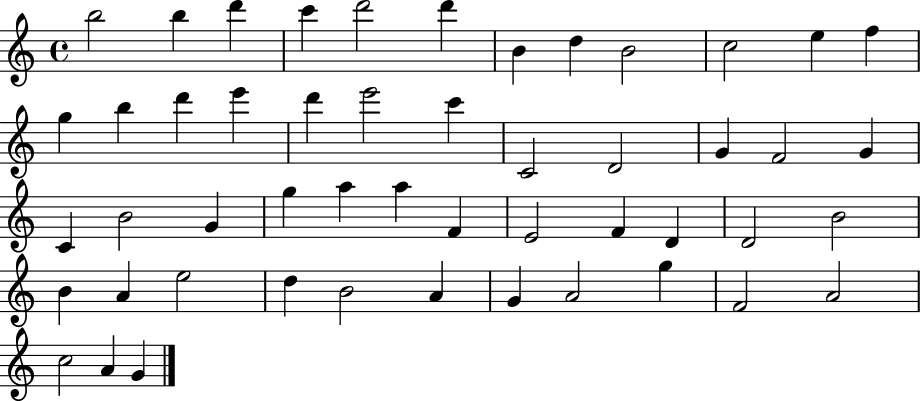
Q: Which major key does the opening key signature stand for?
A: C major